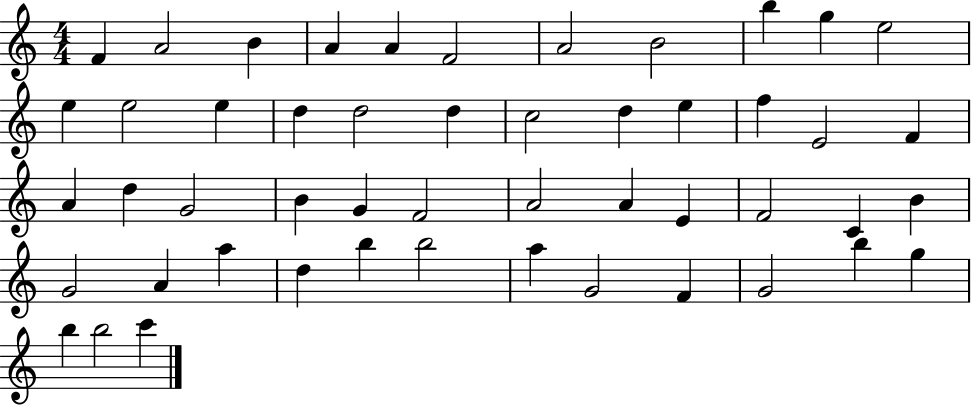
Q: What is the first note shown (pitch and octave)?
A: F4